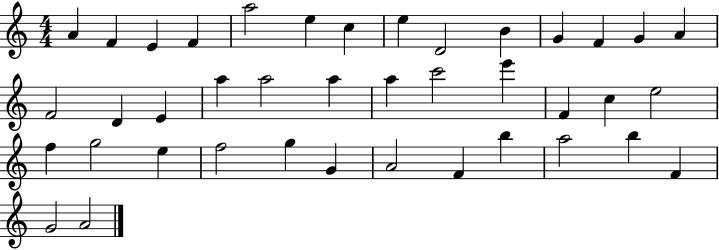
X:1
T:
M:4/4
L:1/8
K:C
A2 F2 E2 F2 | a4 e2 c2 | e2 D4 B2 | G2 F2 G2 A2 |
F4 D2 E2 | a2 a4 a2 | a2 c'4 e'2 | F2 c2 e4 |
f2 g4 e2 | f4 g2 G2 | A4 F2 b2 | a4 b2 F2 |
G4 A4 |]